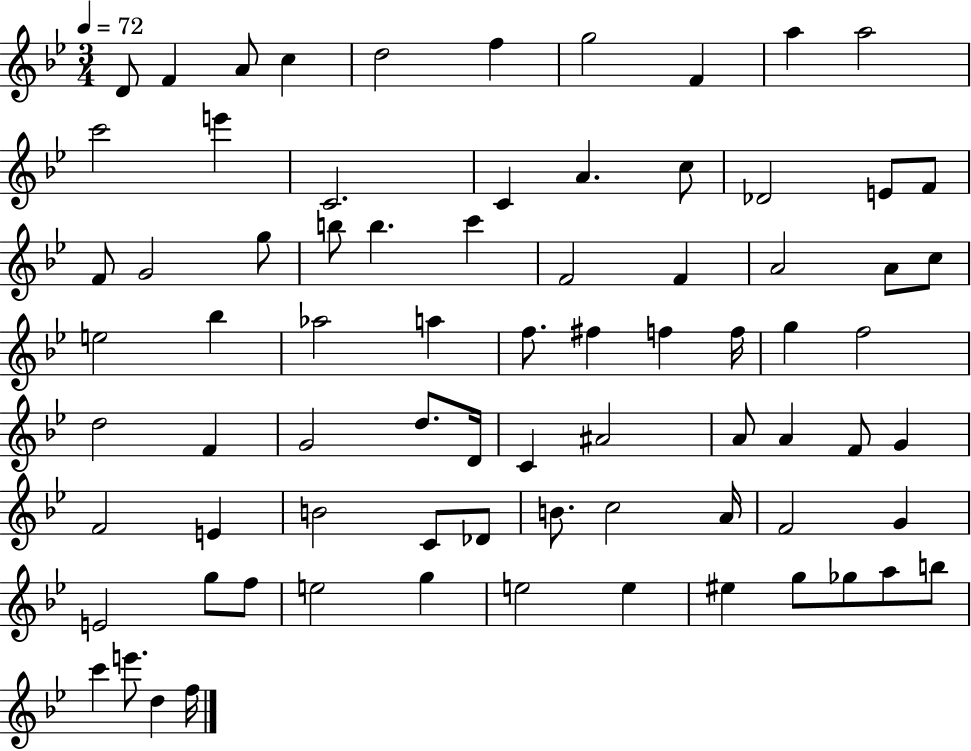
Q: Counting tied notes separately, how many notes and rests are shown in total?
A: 77